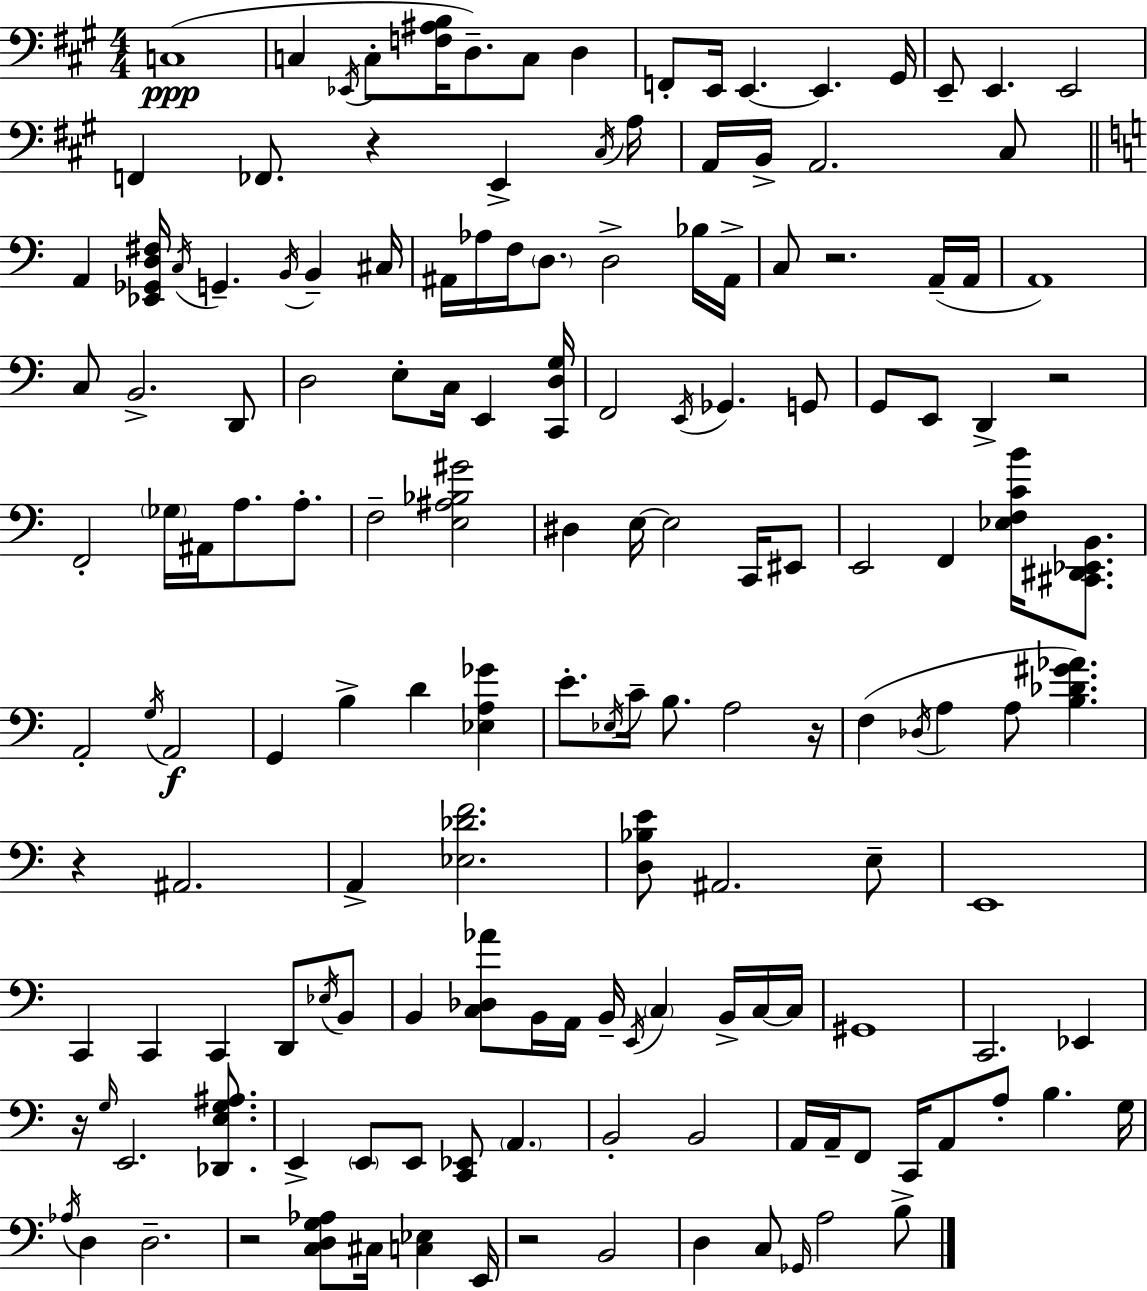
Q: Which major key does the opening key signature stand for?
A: A major